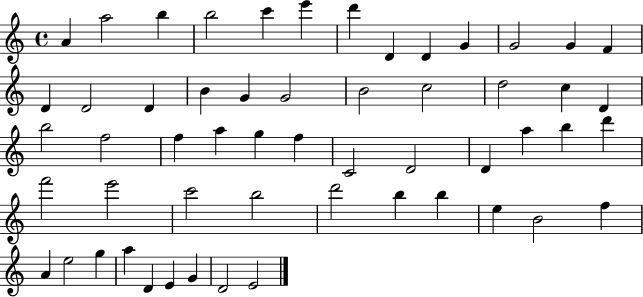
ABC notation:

X:1
T:
M:C
L:1/8
K:C
A2 a4 b2 | b4 c'2 e'2 | d'2 D2 D2 G2 | G4 G2 F2 |
D2 D4 D2 | B2 G2 G4 | B4 c4 | d4 c2 D2 |
b4 f4 | f2 a2 g2 f2 | C4 D4 | D2 a2 b2 d'2 |
f'4 e'4 | c'4 b4 | d'4 b2 b2 | e2 B4 f2 |
A2 e4 g2 | a2 D2 E2 G2 | D4 E4 |]